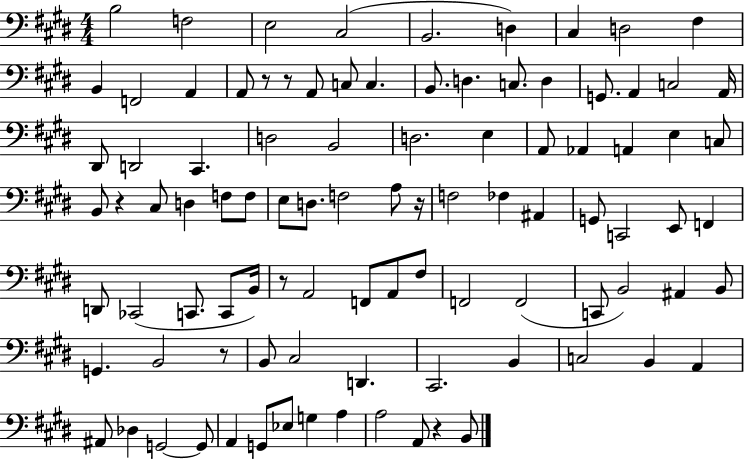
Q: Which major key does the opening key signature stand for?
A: E major